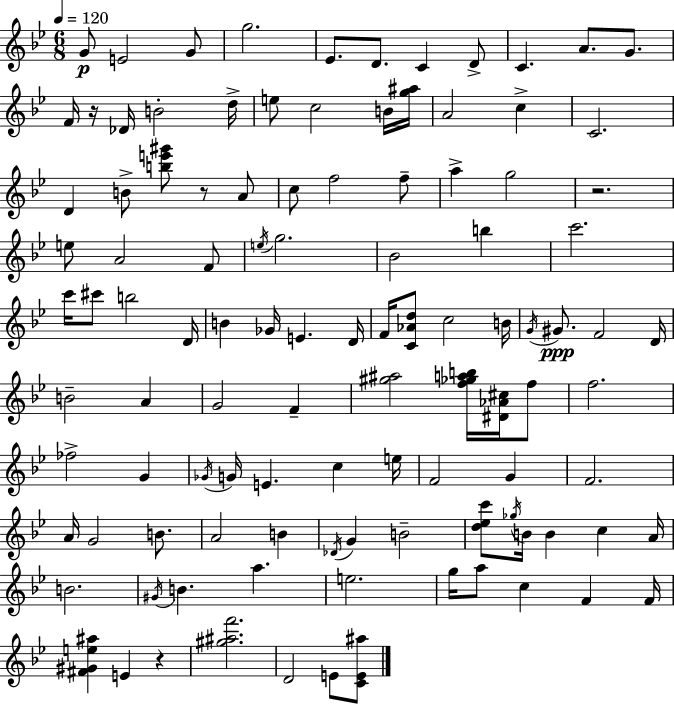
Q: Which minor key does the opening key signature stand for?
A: G minor